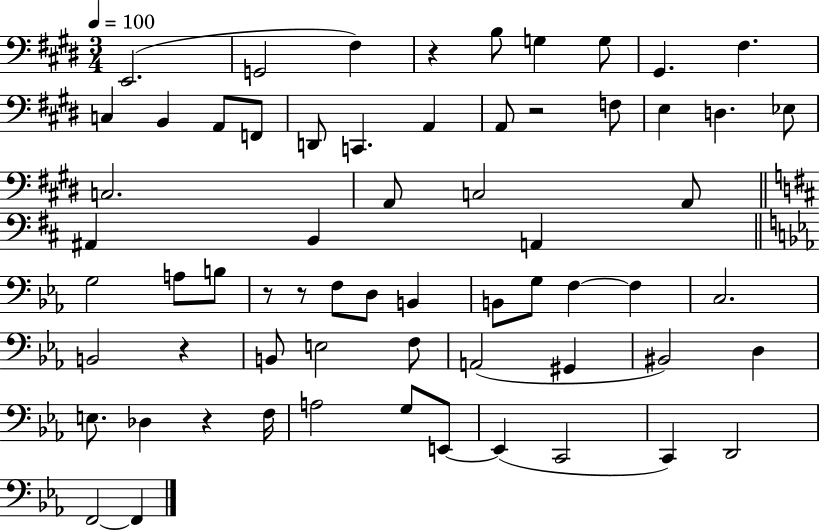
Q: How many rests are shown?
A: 6